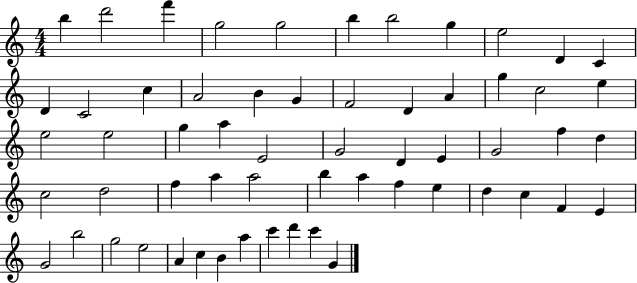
B5/q D6/h F6/q G5/h G5/h B5/q B5/h G5/q E5/h D4/q C4/q D4/q C4/h C5/q A4/h B4/q G4/q F4/h D4/q A4/q G5/q C5/h E5/q E5/h E5/h G5/q A5/q E4/h G4/h D4/q E4/q G4/h F5/q D5/q C5/h D5/h F5/q A5/q A5/h B5/q A5/q F5/q E5/q D5/q C5/q F4/q E4/q G4/h B5/h G5/h E5/h A4/q C5/q B4/q A5/q C6/q D6/q C6/q G4/q